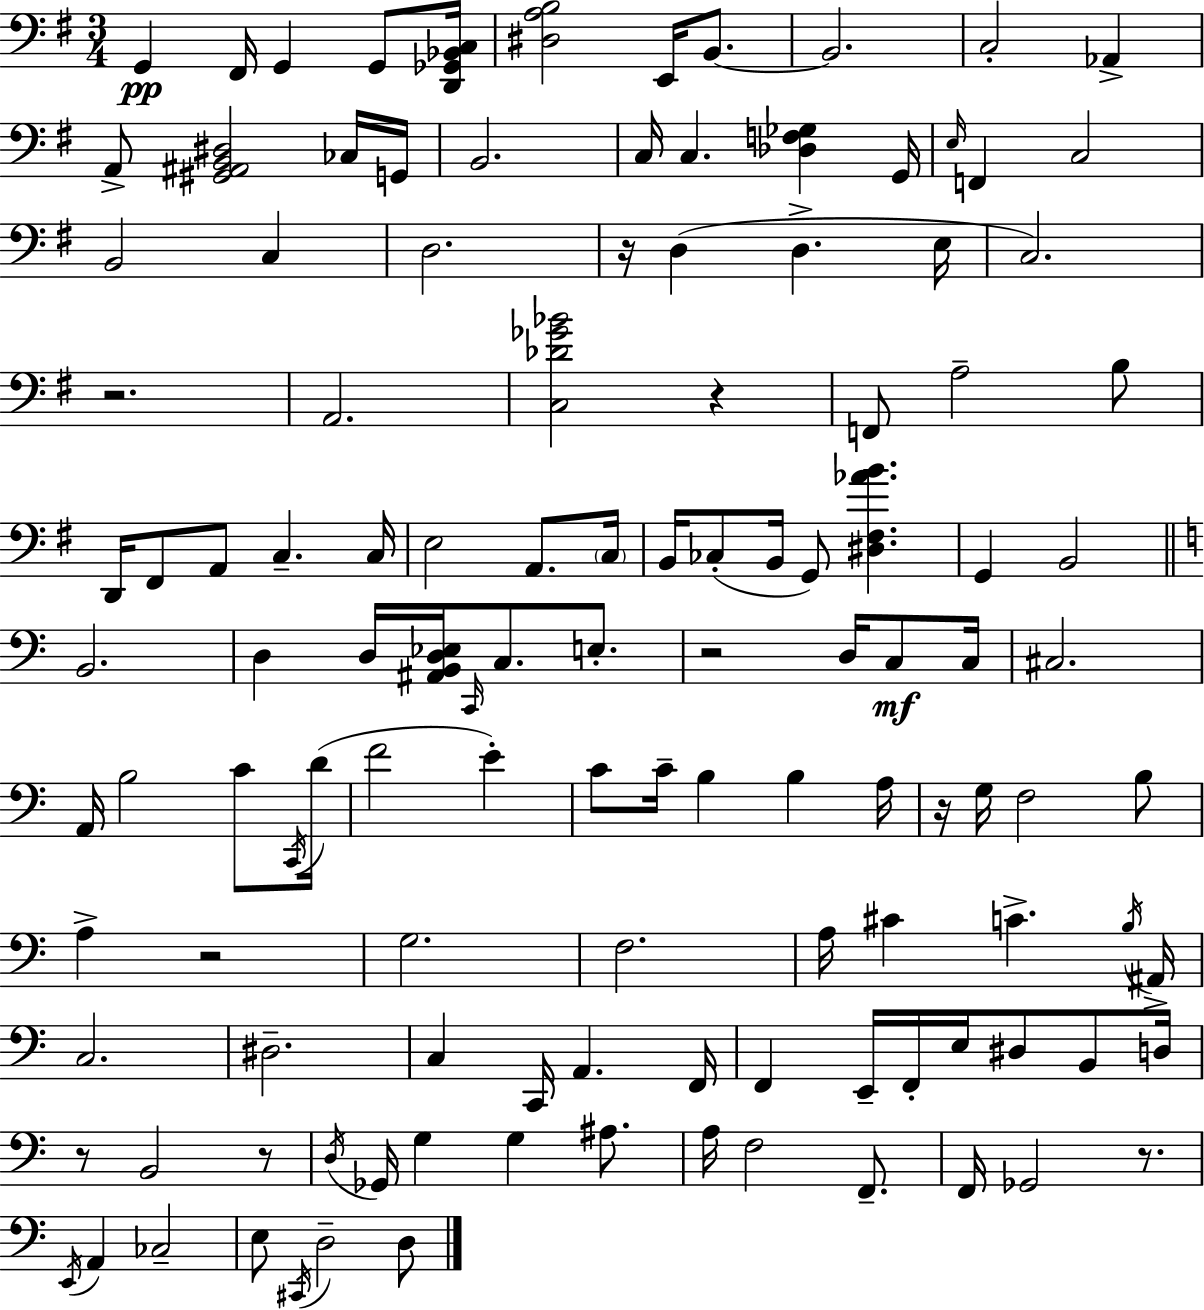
X:1
T:
M:3/4
L:1/8
K:Em clef=bass
!pp!G,,2 F,,/2 G,,2 G,, [D,,_G,,_B,,C,]/2 | [^D,A,B,]4 E,,/2 B,,3/2- | B,,6 | .C,4 !accent!_A,,2 |
!accent!A,, [^G,,^A,,B,,^D,]4 _C,/2 =G,,/2 | B,,6 | C,/2 C,3 [_D,=F,_G,]2 =G,,/2 | {E,/2} =F,,2 C,4 |
B,,4 C,2 | D,6 | z/2 (D,2 !accent!D,3 E,/2 | C,6) |
z6 | A,,6 | [C,_D_G_B]4 z2 | =F,, !tenuto!A,4 B, |
D,,/2 F,, A,, !tenuto!C,3 C,/2 | E,4 A,,3/2 C,/2 | B,,/2 (._C, B,,/2 G,,) [^D,F,_AB]3 | G,,2 B,,4 ||
K:C clef=bass
B,,6 | D,2 D,/2 [^A,,B,,D,_E,]/2 {C,,/2} C,3/2 .=E,3/2 | z4 D,/2 !mf!C, C,/2 | ^C,6 |
A,,/2 B,4 C {/C,,/2} (D/2 | F4 .E2) | C !tenuto!C/2 B,2 B,2 A,/2 | z/2 G,/2 F,4 B, |
!accent!A,2 z4 | G,6 | F,6 | A,/2 ^C2 !accent!=C3 {/B,/2} !accent!^A,,/2 |
C,6 | !tenuto!^D,6 | C,2 C,,/2 A,,3 F,,/2 | F,,2 !tenuto!E,,/2 .F,,/2 E,/2 ^D, B,, =D,/2 |
z B,,4 z | {/D,/2} _G,,/2 =G,2 =G,2 ^A,3/2 | A,/2 F,4 !tenuto!F,,3/2 | F,,/2 _G,,4 z3/2 |
{/E,,/2} A,,2 !tenuto!_C,4 | E, {/^C,,/2} !tenuto!D,4 D, |]